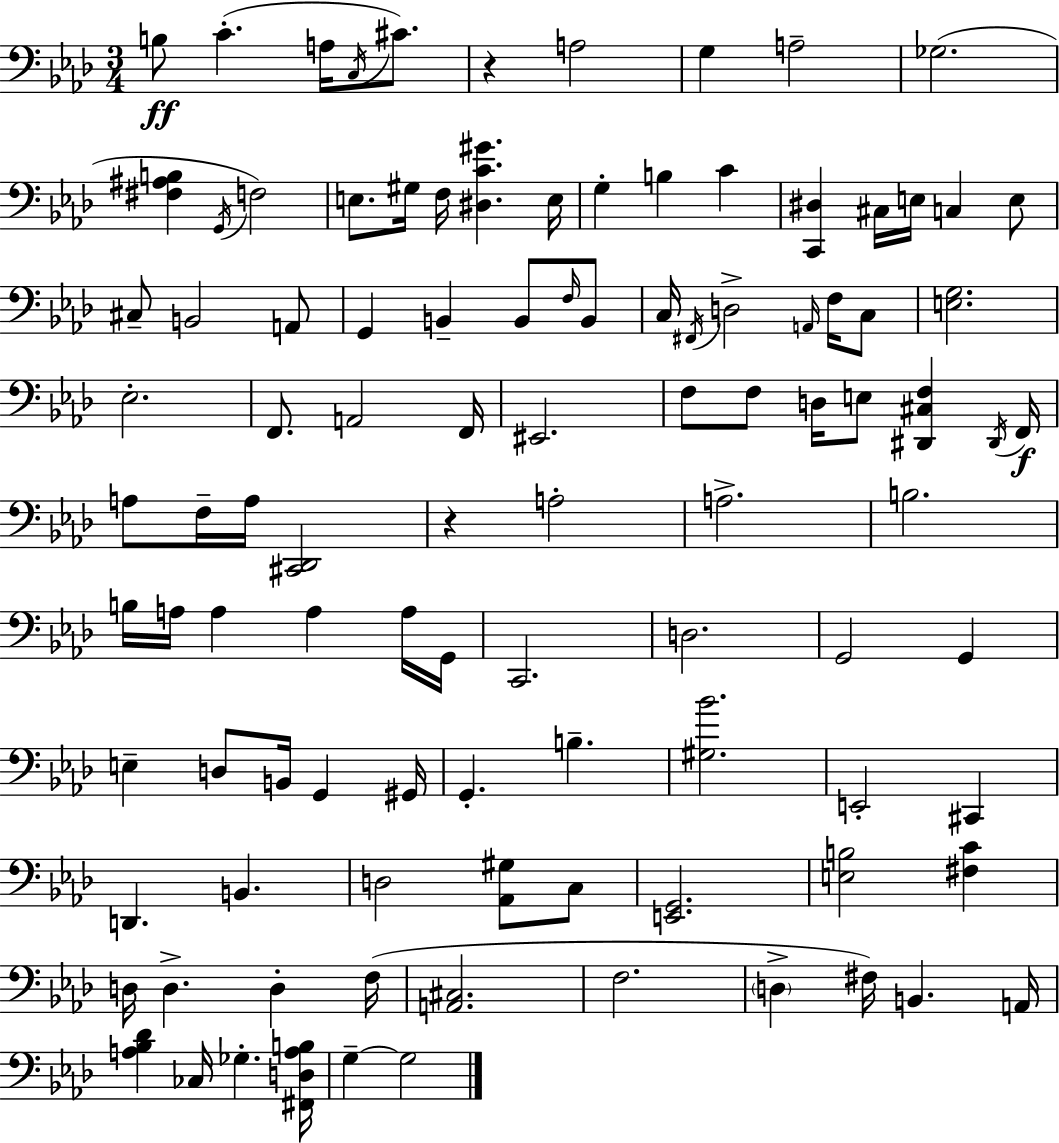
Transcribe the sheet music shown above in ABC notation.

X:1
T:
M:3/4
L:1/8
K:Fm clef=bass
!ff!=B, (.C3 =A,/2 {/C,/2} ^C3/2) | z2 =A,4 | G,2 !tenuto!=A,4 | (_G,6 |
[^F,^A,=B,]2 {/G,,/2} =F,4) | =E,3/2 ^G,/2 F,/2 [^D,C^G]3 =E,/2 | .G,2 =B,2 C2 | [C,,^D,]2 ^C,/2 =E,/2 =C,2 =E, |
!tenuto!^C, =B,,4 =A,, | G,,2 !tenuto!=B,,2 =B,, {F,/2} =B,, | C,/2 {/^F,,/2} !accent!=D,4 {=A,,/2} =F,/2 C, | [=E,G,]6 |
.E,6 | F,,3/2 =A,,4 F,,/2 | ^E,,6 | F, F, =D,/2 =E, [^D,,^C,F,]2 {/^D,,/2} !f!F,,/2 |
=A, !tenuto!F,/2 =A,/2 [^C,,D,,]4 | z2 .=A,4 | !accent!=A,6 | =B,6 |
=B,/2 =A,/2 =A,2 =A,2 =A,/2 G,,/2 | C,,6 | =D,6 | G,,4 G,,2 |
!tenuto!=E,2 =D, =B,,/2 G,,2 ^G,,/2 | .G,,3 !tenuto!=B,3 | [^G,B]6 | .=E,,4 ^C,,2 |
=D,,3 =B,,3 | =D,4 [A,,^G,] C, | [=E,,G,,]6 | [=E,=B,]4 [^F,C]2 |
=D,/2 !accent!=D,3 .=D,2 (F,/2 | [=A,,^C,]6 | F,6 | !accent!=D,2 ^F,/2) =B,,3 =A,,/2 |
[=A,B,D]2 _C,/2 ._G,3 [^F,,=D,=A,=B,]/2 | !tenuto!G,2- G,4 |]